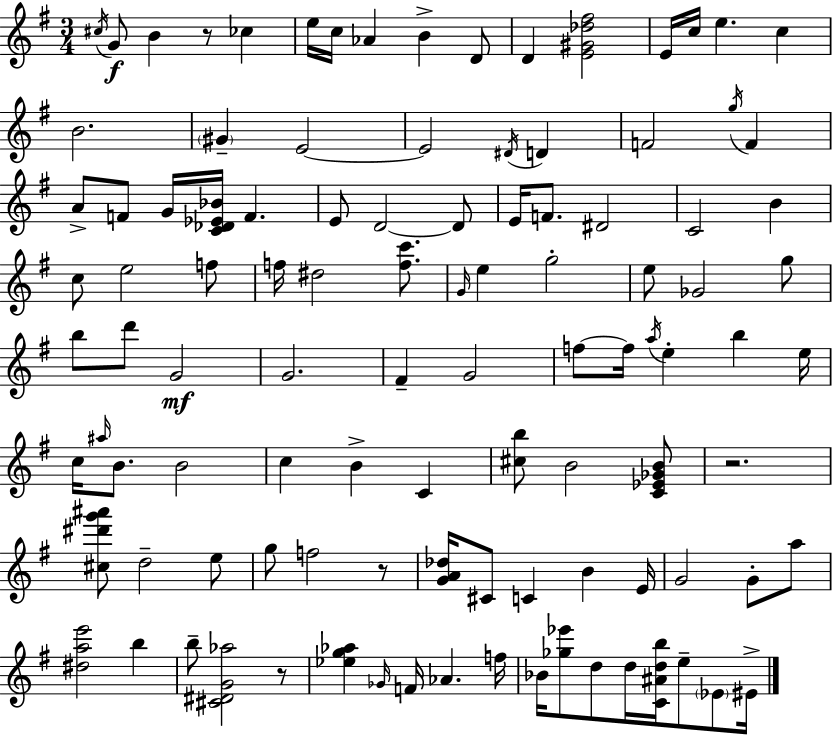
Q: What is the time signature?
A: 3/4